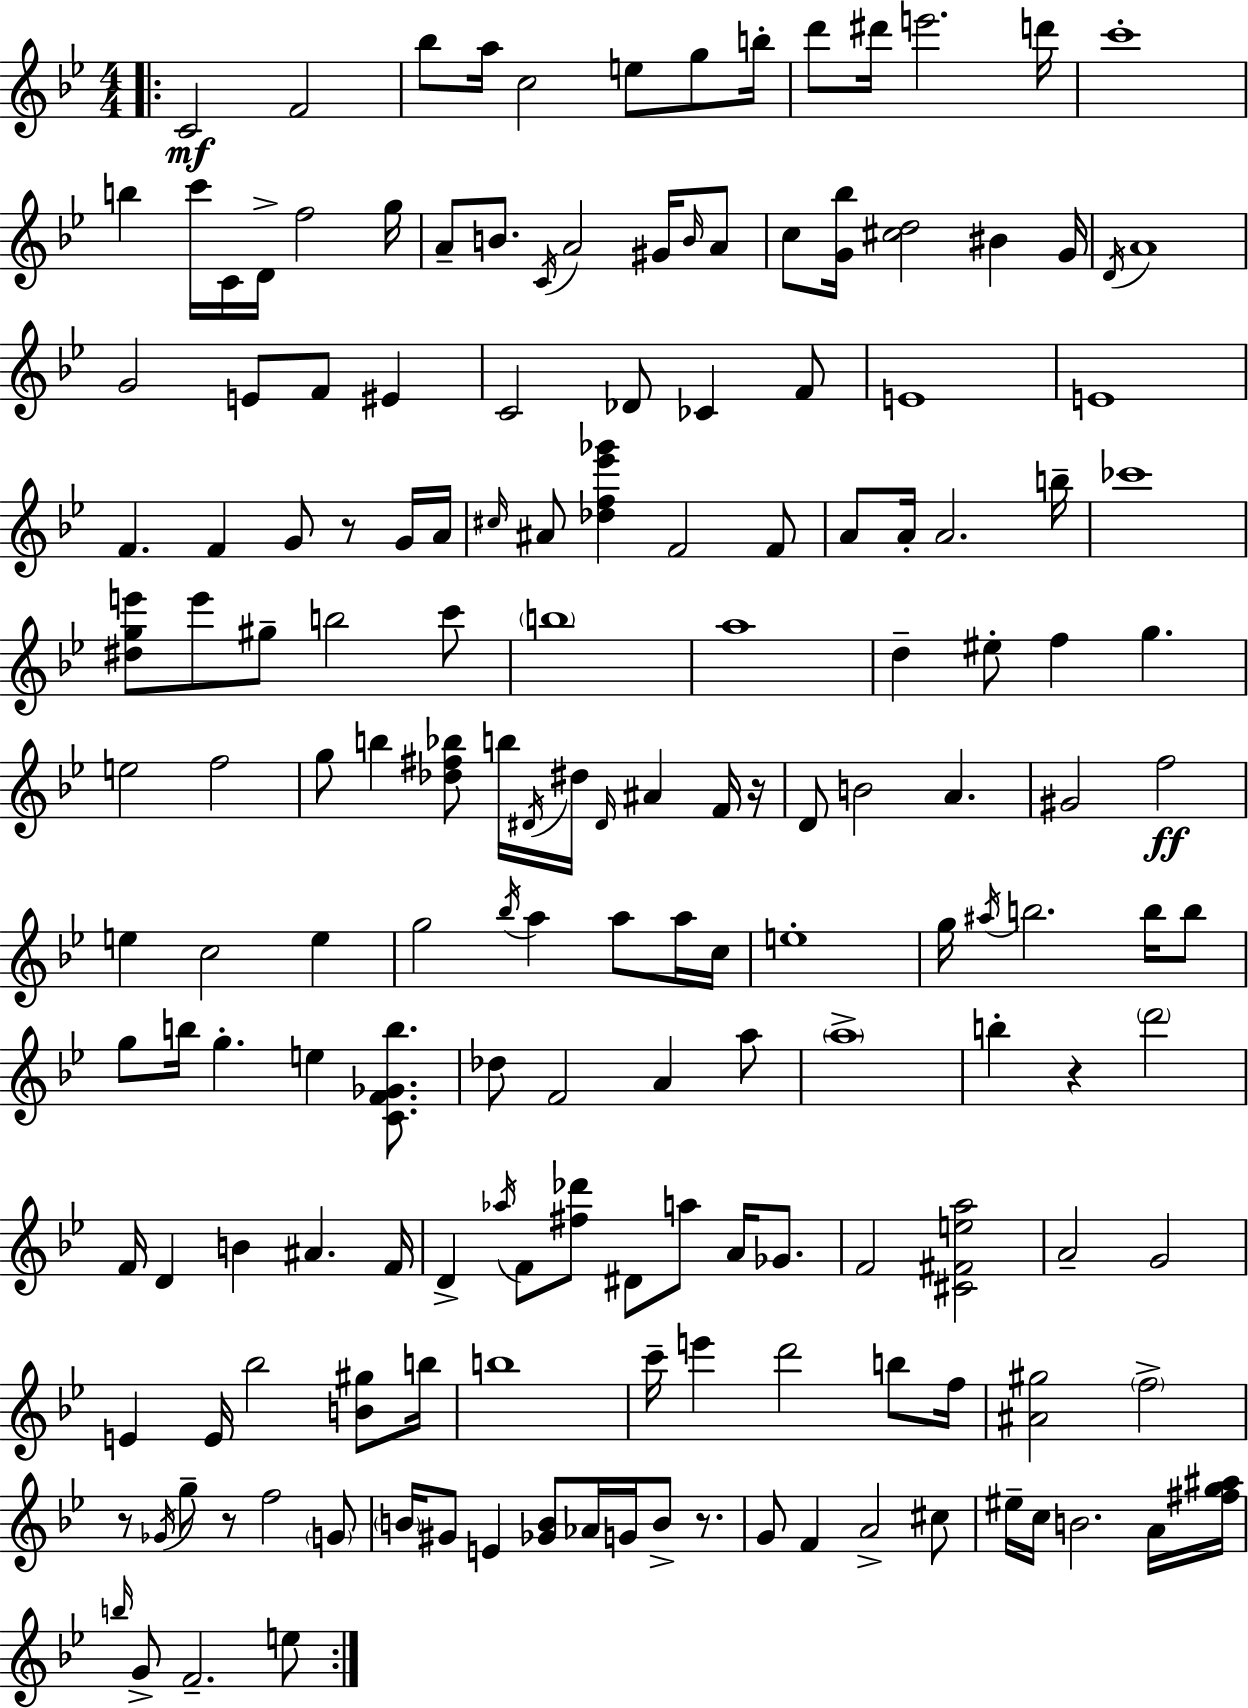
C4/h F4/h Bb5/e A5/s C5/h E5/e G5/e B5/s D6/e D#6/s E6/h. D6/s C6/w B5/q C6/s C4/s D4/s F5/h G5/s A4/e B4/e. {C4/s} A4/h G#4/s {B4/s} A4/e C5/e [G4,Bb5]/s [C#5,D5]/h B#4/q G4/s {D4/s} A4/w G4/h E4/e F4/e E#4/q C4/h Db4/e Cb4/q F4/e E4/w E4/w F4/q. F4/q G4/e R/e G4/s A4/s {C#5/s} A#4/e [Db5,F5,Eb6,Gb6]/q F4/h F4/e A4/e A4/s A4/h. B5/s Cb6/w [D#5,G5,E6]/e E6/e G#5/e B5/h C6/e B5/w A5/w D5/q E#5/e F5/q G5/q. E5/h F5/h G5/e B5/q [Db5,F#5,Bb5]/e B5/s {D#4/s} D#5/s {D#4/s} A#4/q F4/s R/s D4/e B4/h A4/q. G#4/h F5/h E5/q C5/h E5/q G5/h {Bb5/s} A5/q A5/e A5/s C5/s E5/w G5/s {A#5/s} B5/h. B5/s B5/e G5/e B5/s G5/q. E5/q [C4,F4,Gb4,B5]/e. Db5/e F4/h A4/q A5/e A5/w B5/q R/q D6/h F4/s D4/q B4/q A#4/q. F4/s D4/q {Ab5/s} F4/e [F#5,Db6]/e D#4/e A5/e A4/s Gb4/e. F4/h [C#4,F#4,E5,A5]/h A4/h G4/h E4/q E4/s Bb5/h [B4,G#5]/e B5/s B5/w C6/s E6/q D6/h B5/e F5/s [A#4,G#5]/h F5/h R/e {Gb4/s} G5/e R/e F5/h G4/e B4/s G#4/e E4/q [Gb4,B4]/e Ab4/s G4/s B4/e R/e. G4/e F4/q A4/h C#5/e E#5/s C5/s B4/h. A4/s [F#5,G5,A#5]/s {B5/s} G4/e F4/h. E5/e